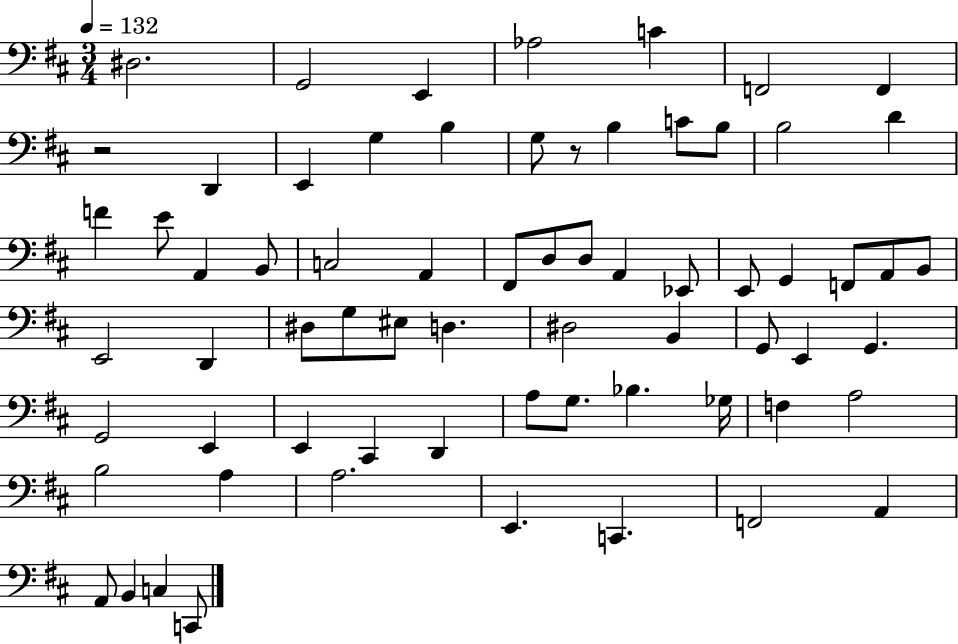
X:1
T:
M:3/4
L:1/8
Q:1/4=132
K:D clef=bass
^D,6 | G,,4 E,,2 | _A,4 =C2 | =F,,4 =F,,2 |
z4 D,,2 | E,,2 G,2 B,2 | G, z B,2 =C B, | B,4 D2 |
=F2 E A,,2 B,, | =C,4 A,,2 | F,, D, D, A,,2 _E,, | E,, G,,2 =F,, A,, B,, |
E,,4 D,,2 | ^D, G, ^E, =D,3 | ^D,4 B,,2 | G,, E,,2 G,,3 |
G,,4 E,,2 | E,,2 C,,2 D,,2 | A, G,3/2 _B,3 _G,/2 | =F,2 A,4 |
B,4 A,2 | A,6 | E,,3 =C,,3 | =F,,4 A,,2 |
A,, B,,2 =C,2 =C,, |]